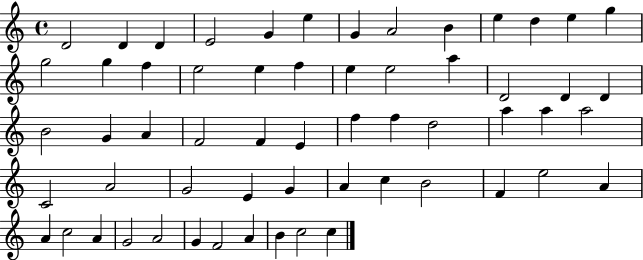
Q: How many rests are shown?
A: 0